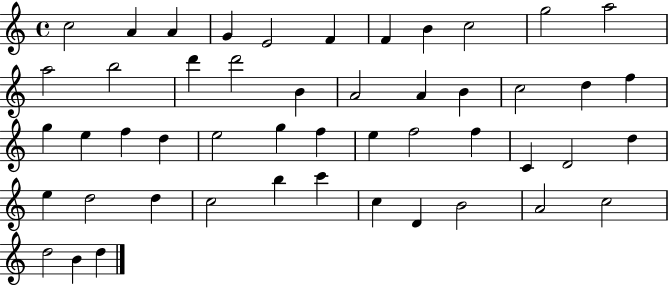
C5/h A4/q A4/q G4/q E4/h F4/q F4/q B4/q C5/h G5/h A5/h A5/h B5/h D6/q D6/h B4/q A4/h A4/q B4/q C5/h D5/q F5/q G5/q E5/q F5/q D5/q E5/h G5/q F5/q E5/q F5/h F5/q C4/q D4/h D5/q E5/q D5/h D5/q C5/h B5/q C6/q C5/q D4/q B4/h A4/h C5/h D5/h B4/q D5/q